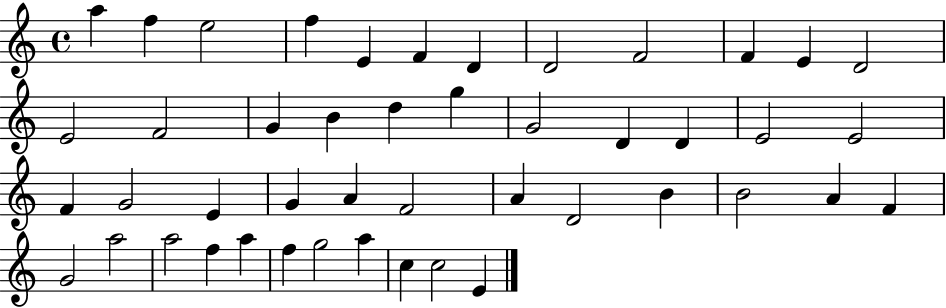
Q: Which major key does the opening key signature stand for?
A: C major